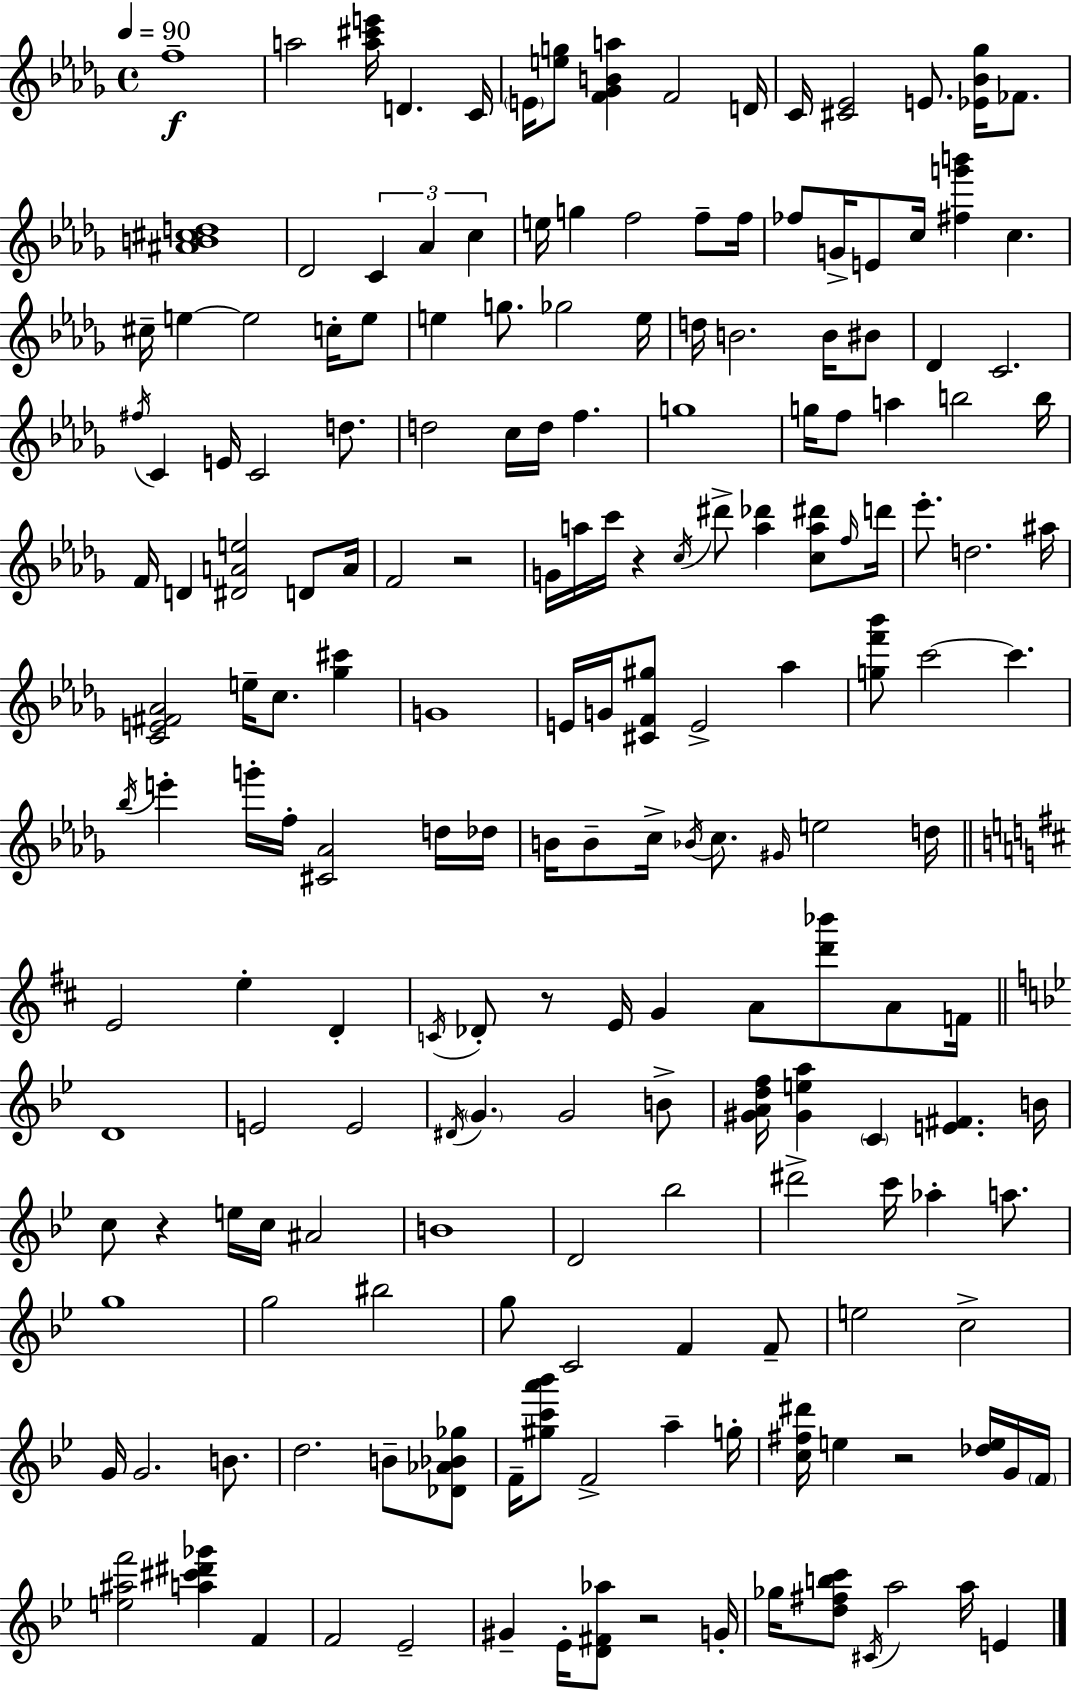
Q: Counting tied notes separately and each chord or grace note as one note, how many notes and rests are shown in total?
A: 187